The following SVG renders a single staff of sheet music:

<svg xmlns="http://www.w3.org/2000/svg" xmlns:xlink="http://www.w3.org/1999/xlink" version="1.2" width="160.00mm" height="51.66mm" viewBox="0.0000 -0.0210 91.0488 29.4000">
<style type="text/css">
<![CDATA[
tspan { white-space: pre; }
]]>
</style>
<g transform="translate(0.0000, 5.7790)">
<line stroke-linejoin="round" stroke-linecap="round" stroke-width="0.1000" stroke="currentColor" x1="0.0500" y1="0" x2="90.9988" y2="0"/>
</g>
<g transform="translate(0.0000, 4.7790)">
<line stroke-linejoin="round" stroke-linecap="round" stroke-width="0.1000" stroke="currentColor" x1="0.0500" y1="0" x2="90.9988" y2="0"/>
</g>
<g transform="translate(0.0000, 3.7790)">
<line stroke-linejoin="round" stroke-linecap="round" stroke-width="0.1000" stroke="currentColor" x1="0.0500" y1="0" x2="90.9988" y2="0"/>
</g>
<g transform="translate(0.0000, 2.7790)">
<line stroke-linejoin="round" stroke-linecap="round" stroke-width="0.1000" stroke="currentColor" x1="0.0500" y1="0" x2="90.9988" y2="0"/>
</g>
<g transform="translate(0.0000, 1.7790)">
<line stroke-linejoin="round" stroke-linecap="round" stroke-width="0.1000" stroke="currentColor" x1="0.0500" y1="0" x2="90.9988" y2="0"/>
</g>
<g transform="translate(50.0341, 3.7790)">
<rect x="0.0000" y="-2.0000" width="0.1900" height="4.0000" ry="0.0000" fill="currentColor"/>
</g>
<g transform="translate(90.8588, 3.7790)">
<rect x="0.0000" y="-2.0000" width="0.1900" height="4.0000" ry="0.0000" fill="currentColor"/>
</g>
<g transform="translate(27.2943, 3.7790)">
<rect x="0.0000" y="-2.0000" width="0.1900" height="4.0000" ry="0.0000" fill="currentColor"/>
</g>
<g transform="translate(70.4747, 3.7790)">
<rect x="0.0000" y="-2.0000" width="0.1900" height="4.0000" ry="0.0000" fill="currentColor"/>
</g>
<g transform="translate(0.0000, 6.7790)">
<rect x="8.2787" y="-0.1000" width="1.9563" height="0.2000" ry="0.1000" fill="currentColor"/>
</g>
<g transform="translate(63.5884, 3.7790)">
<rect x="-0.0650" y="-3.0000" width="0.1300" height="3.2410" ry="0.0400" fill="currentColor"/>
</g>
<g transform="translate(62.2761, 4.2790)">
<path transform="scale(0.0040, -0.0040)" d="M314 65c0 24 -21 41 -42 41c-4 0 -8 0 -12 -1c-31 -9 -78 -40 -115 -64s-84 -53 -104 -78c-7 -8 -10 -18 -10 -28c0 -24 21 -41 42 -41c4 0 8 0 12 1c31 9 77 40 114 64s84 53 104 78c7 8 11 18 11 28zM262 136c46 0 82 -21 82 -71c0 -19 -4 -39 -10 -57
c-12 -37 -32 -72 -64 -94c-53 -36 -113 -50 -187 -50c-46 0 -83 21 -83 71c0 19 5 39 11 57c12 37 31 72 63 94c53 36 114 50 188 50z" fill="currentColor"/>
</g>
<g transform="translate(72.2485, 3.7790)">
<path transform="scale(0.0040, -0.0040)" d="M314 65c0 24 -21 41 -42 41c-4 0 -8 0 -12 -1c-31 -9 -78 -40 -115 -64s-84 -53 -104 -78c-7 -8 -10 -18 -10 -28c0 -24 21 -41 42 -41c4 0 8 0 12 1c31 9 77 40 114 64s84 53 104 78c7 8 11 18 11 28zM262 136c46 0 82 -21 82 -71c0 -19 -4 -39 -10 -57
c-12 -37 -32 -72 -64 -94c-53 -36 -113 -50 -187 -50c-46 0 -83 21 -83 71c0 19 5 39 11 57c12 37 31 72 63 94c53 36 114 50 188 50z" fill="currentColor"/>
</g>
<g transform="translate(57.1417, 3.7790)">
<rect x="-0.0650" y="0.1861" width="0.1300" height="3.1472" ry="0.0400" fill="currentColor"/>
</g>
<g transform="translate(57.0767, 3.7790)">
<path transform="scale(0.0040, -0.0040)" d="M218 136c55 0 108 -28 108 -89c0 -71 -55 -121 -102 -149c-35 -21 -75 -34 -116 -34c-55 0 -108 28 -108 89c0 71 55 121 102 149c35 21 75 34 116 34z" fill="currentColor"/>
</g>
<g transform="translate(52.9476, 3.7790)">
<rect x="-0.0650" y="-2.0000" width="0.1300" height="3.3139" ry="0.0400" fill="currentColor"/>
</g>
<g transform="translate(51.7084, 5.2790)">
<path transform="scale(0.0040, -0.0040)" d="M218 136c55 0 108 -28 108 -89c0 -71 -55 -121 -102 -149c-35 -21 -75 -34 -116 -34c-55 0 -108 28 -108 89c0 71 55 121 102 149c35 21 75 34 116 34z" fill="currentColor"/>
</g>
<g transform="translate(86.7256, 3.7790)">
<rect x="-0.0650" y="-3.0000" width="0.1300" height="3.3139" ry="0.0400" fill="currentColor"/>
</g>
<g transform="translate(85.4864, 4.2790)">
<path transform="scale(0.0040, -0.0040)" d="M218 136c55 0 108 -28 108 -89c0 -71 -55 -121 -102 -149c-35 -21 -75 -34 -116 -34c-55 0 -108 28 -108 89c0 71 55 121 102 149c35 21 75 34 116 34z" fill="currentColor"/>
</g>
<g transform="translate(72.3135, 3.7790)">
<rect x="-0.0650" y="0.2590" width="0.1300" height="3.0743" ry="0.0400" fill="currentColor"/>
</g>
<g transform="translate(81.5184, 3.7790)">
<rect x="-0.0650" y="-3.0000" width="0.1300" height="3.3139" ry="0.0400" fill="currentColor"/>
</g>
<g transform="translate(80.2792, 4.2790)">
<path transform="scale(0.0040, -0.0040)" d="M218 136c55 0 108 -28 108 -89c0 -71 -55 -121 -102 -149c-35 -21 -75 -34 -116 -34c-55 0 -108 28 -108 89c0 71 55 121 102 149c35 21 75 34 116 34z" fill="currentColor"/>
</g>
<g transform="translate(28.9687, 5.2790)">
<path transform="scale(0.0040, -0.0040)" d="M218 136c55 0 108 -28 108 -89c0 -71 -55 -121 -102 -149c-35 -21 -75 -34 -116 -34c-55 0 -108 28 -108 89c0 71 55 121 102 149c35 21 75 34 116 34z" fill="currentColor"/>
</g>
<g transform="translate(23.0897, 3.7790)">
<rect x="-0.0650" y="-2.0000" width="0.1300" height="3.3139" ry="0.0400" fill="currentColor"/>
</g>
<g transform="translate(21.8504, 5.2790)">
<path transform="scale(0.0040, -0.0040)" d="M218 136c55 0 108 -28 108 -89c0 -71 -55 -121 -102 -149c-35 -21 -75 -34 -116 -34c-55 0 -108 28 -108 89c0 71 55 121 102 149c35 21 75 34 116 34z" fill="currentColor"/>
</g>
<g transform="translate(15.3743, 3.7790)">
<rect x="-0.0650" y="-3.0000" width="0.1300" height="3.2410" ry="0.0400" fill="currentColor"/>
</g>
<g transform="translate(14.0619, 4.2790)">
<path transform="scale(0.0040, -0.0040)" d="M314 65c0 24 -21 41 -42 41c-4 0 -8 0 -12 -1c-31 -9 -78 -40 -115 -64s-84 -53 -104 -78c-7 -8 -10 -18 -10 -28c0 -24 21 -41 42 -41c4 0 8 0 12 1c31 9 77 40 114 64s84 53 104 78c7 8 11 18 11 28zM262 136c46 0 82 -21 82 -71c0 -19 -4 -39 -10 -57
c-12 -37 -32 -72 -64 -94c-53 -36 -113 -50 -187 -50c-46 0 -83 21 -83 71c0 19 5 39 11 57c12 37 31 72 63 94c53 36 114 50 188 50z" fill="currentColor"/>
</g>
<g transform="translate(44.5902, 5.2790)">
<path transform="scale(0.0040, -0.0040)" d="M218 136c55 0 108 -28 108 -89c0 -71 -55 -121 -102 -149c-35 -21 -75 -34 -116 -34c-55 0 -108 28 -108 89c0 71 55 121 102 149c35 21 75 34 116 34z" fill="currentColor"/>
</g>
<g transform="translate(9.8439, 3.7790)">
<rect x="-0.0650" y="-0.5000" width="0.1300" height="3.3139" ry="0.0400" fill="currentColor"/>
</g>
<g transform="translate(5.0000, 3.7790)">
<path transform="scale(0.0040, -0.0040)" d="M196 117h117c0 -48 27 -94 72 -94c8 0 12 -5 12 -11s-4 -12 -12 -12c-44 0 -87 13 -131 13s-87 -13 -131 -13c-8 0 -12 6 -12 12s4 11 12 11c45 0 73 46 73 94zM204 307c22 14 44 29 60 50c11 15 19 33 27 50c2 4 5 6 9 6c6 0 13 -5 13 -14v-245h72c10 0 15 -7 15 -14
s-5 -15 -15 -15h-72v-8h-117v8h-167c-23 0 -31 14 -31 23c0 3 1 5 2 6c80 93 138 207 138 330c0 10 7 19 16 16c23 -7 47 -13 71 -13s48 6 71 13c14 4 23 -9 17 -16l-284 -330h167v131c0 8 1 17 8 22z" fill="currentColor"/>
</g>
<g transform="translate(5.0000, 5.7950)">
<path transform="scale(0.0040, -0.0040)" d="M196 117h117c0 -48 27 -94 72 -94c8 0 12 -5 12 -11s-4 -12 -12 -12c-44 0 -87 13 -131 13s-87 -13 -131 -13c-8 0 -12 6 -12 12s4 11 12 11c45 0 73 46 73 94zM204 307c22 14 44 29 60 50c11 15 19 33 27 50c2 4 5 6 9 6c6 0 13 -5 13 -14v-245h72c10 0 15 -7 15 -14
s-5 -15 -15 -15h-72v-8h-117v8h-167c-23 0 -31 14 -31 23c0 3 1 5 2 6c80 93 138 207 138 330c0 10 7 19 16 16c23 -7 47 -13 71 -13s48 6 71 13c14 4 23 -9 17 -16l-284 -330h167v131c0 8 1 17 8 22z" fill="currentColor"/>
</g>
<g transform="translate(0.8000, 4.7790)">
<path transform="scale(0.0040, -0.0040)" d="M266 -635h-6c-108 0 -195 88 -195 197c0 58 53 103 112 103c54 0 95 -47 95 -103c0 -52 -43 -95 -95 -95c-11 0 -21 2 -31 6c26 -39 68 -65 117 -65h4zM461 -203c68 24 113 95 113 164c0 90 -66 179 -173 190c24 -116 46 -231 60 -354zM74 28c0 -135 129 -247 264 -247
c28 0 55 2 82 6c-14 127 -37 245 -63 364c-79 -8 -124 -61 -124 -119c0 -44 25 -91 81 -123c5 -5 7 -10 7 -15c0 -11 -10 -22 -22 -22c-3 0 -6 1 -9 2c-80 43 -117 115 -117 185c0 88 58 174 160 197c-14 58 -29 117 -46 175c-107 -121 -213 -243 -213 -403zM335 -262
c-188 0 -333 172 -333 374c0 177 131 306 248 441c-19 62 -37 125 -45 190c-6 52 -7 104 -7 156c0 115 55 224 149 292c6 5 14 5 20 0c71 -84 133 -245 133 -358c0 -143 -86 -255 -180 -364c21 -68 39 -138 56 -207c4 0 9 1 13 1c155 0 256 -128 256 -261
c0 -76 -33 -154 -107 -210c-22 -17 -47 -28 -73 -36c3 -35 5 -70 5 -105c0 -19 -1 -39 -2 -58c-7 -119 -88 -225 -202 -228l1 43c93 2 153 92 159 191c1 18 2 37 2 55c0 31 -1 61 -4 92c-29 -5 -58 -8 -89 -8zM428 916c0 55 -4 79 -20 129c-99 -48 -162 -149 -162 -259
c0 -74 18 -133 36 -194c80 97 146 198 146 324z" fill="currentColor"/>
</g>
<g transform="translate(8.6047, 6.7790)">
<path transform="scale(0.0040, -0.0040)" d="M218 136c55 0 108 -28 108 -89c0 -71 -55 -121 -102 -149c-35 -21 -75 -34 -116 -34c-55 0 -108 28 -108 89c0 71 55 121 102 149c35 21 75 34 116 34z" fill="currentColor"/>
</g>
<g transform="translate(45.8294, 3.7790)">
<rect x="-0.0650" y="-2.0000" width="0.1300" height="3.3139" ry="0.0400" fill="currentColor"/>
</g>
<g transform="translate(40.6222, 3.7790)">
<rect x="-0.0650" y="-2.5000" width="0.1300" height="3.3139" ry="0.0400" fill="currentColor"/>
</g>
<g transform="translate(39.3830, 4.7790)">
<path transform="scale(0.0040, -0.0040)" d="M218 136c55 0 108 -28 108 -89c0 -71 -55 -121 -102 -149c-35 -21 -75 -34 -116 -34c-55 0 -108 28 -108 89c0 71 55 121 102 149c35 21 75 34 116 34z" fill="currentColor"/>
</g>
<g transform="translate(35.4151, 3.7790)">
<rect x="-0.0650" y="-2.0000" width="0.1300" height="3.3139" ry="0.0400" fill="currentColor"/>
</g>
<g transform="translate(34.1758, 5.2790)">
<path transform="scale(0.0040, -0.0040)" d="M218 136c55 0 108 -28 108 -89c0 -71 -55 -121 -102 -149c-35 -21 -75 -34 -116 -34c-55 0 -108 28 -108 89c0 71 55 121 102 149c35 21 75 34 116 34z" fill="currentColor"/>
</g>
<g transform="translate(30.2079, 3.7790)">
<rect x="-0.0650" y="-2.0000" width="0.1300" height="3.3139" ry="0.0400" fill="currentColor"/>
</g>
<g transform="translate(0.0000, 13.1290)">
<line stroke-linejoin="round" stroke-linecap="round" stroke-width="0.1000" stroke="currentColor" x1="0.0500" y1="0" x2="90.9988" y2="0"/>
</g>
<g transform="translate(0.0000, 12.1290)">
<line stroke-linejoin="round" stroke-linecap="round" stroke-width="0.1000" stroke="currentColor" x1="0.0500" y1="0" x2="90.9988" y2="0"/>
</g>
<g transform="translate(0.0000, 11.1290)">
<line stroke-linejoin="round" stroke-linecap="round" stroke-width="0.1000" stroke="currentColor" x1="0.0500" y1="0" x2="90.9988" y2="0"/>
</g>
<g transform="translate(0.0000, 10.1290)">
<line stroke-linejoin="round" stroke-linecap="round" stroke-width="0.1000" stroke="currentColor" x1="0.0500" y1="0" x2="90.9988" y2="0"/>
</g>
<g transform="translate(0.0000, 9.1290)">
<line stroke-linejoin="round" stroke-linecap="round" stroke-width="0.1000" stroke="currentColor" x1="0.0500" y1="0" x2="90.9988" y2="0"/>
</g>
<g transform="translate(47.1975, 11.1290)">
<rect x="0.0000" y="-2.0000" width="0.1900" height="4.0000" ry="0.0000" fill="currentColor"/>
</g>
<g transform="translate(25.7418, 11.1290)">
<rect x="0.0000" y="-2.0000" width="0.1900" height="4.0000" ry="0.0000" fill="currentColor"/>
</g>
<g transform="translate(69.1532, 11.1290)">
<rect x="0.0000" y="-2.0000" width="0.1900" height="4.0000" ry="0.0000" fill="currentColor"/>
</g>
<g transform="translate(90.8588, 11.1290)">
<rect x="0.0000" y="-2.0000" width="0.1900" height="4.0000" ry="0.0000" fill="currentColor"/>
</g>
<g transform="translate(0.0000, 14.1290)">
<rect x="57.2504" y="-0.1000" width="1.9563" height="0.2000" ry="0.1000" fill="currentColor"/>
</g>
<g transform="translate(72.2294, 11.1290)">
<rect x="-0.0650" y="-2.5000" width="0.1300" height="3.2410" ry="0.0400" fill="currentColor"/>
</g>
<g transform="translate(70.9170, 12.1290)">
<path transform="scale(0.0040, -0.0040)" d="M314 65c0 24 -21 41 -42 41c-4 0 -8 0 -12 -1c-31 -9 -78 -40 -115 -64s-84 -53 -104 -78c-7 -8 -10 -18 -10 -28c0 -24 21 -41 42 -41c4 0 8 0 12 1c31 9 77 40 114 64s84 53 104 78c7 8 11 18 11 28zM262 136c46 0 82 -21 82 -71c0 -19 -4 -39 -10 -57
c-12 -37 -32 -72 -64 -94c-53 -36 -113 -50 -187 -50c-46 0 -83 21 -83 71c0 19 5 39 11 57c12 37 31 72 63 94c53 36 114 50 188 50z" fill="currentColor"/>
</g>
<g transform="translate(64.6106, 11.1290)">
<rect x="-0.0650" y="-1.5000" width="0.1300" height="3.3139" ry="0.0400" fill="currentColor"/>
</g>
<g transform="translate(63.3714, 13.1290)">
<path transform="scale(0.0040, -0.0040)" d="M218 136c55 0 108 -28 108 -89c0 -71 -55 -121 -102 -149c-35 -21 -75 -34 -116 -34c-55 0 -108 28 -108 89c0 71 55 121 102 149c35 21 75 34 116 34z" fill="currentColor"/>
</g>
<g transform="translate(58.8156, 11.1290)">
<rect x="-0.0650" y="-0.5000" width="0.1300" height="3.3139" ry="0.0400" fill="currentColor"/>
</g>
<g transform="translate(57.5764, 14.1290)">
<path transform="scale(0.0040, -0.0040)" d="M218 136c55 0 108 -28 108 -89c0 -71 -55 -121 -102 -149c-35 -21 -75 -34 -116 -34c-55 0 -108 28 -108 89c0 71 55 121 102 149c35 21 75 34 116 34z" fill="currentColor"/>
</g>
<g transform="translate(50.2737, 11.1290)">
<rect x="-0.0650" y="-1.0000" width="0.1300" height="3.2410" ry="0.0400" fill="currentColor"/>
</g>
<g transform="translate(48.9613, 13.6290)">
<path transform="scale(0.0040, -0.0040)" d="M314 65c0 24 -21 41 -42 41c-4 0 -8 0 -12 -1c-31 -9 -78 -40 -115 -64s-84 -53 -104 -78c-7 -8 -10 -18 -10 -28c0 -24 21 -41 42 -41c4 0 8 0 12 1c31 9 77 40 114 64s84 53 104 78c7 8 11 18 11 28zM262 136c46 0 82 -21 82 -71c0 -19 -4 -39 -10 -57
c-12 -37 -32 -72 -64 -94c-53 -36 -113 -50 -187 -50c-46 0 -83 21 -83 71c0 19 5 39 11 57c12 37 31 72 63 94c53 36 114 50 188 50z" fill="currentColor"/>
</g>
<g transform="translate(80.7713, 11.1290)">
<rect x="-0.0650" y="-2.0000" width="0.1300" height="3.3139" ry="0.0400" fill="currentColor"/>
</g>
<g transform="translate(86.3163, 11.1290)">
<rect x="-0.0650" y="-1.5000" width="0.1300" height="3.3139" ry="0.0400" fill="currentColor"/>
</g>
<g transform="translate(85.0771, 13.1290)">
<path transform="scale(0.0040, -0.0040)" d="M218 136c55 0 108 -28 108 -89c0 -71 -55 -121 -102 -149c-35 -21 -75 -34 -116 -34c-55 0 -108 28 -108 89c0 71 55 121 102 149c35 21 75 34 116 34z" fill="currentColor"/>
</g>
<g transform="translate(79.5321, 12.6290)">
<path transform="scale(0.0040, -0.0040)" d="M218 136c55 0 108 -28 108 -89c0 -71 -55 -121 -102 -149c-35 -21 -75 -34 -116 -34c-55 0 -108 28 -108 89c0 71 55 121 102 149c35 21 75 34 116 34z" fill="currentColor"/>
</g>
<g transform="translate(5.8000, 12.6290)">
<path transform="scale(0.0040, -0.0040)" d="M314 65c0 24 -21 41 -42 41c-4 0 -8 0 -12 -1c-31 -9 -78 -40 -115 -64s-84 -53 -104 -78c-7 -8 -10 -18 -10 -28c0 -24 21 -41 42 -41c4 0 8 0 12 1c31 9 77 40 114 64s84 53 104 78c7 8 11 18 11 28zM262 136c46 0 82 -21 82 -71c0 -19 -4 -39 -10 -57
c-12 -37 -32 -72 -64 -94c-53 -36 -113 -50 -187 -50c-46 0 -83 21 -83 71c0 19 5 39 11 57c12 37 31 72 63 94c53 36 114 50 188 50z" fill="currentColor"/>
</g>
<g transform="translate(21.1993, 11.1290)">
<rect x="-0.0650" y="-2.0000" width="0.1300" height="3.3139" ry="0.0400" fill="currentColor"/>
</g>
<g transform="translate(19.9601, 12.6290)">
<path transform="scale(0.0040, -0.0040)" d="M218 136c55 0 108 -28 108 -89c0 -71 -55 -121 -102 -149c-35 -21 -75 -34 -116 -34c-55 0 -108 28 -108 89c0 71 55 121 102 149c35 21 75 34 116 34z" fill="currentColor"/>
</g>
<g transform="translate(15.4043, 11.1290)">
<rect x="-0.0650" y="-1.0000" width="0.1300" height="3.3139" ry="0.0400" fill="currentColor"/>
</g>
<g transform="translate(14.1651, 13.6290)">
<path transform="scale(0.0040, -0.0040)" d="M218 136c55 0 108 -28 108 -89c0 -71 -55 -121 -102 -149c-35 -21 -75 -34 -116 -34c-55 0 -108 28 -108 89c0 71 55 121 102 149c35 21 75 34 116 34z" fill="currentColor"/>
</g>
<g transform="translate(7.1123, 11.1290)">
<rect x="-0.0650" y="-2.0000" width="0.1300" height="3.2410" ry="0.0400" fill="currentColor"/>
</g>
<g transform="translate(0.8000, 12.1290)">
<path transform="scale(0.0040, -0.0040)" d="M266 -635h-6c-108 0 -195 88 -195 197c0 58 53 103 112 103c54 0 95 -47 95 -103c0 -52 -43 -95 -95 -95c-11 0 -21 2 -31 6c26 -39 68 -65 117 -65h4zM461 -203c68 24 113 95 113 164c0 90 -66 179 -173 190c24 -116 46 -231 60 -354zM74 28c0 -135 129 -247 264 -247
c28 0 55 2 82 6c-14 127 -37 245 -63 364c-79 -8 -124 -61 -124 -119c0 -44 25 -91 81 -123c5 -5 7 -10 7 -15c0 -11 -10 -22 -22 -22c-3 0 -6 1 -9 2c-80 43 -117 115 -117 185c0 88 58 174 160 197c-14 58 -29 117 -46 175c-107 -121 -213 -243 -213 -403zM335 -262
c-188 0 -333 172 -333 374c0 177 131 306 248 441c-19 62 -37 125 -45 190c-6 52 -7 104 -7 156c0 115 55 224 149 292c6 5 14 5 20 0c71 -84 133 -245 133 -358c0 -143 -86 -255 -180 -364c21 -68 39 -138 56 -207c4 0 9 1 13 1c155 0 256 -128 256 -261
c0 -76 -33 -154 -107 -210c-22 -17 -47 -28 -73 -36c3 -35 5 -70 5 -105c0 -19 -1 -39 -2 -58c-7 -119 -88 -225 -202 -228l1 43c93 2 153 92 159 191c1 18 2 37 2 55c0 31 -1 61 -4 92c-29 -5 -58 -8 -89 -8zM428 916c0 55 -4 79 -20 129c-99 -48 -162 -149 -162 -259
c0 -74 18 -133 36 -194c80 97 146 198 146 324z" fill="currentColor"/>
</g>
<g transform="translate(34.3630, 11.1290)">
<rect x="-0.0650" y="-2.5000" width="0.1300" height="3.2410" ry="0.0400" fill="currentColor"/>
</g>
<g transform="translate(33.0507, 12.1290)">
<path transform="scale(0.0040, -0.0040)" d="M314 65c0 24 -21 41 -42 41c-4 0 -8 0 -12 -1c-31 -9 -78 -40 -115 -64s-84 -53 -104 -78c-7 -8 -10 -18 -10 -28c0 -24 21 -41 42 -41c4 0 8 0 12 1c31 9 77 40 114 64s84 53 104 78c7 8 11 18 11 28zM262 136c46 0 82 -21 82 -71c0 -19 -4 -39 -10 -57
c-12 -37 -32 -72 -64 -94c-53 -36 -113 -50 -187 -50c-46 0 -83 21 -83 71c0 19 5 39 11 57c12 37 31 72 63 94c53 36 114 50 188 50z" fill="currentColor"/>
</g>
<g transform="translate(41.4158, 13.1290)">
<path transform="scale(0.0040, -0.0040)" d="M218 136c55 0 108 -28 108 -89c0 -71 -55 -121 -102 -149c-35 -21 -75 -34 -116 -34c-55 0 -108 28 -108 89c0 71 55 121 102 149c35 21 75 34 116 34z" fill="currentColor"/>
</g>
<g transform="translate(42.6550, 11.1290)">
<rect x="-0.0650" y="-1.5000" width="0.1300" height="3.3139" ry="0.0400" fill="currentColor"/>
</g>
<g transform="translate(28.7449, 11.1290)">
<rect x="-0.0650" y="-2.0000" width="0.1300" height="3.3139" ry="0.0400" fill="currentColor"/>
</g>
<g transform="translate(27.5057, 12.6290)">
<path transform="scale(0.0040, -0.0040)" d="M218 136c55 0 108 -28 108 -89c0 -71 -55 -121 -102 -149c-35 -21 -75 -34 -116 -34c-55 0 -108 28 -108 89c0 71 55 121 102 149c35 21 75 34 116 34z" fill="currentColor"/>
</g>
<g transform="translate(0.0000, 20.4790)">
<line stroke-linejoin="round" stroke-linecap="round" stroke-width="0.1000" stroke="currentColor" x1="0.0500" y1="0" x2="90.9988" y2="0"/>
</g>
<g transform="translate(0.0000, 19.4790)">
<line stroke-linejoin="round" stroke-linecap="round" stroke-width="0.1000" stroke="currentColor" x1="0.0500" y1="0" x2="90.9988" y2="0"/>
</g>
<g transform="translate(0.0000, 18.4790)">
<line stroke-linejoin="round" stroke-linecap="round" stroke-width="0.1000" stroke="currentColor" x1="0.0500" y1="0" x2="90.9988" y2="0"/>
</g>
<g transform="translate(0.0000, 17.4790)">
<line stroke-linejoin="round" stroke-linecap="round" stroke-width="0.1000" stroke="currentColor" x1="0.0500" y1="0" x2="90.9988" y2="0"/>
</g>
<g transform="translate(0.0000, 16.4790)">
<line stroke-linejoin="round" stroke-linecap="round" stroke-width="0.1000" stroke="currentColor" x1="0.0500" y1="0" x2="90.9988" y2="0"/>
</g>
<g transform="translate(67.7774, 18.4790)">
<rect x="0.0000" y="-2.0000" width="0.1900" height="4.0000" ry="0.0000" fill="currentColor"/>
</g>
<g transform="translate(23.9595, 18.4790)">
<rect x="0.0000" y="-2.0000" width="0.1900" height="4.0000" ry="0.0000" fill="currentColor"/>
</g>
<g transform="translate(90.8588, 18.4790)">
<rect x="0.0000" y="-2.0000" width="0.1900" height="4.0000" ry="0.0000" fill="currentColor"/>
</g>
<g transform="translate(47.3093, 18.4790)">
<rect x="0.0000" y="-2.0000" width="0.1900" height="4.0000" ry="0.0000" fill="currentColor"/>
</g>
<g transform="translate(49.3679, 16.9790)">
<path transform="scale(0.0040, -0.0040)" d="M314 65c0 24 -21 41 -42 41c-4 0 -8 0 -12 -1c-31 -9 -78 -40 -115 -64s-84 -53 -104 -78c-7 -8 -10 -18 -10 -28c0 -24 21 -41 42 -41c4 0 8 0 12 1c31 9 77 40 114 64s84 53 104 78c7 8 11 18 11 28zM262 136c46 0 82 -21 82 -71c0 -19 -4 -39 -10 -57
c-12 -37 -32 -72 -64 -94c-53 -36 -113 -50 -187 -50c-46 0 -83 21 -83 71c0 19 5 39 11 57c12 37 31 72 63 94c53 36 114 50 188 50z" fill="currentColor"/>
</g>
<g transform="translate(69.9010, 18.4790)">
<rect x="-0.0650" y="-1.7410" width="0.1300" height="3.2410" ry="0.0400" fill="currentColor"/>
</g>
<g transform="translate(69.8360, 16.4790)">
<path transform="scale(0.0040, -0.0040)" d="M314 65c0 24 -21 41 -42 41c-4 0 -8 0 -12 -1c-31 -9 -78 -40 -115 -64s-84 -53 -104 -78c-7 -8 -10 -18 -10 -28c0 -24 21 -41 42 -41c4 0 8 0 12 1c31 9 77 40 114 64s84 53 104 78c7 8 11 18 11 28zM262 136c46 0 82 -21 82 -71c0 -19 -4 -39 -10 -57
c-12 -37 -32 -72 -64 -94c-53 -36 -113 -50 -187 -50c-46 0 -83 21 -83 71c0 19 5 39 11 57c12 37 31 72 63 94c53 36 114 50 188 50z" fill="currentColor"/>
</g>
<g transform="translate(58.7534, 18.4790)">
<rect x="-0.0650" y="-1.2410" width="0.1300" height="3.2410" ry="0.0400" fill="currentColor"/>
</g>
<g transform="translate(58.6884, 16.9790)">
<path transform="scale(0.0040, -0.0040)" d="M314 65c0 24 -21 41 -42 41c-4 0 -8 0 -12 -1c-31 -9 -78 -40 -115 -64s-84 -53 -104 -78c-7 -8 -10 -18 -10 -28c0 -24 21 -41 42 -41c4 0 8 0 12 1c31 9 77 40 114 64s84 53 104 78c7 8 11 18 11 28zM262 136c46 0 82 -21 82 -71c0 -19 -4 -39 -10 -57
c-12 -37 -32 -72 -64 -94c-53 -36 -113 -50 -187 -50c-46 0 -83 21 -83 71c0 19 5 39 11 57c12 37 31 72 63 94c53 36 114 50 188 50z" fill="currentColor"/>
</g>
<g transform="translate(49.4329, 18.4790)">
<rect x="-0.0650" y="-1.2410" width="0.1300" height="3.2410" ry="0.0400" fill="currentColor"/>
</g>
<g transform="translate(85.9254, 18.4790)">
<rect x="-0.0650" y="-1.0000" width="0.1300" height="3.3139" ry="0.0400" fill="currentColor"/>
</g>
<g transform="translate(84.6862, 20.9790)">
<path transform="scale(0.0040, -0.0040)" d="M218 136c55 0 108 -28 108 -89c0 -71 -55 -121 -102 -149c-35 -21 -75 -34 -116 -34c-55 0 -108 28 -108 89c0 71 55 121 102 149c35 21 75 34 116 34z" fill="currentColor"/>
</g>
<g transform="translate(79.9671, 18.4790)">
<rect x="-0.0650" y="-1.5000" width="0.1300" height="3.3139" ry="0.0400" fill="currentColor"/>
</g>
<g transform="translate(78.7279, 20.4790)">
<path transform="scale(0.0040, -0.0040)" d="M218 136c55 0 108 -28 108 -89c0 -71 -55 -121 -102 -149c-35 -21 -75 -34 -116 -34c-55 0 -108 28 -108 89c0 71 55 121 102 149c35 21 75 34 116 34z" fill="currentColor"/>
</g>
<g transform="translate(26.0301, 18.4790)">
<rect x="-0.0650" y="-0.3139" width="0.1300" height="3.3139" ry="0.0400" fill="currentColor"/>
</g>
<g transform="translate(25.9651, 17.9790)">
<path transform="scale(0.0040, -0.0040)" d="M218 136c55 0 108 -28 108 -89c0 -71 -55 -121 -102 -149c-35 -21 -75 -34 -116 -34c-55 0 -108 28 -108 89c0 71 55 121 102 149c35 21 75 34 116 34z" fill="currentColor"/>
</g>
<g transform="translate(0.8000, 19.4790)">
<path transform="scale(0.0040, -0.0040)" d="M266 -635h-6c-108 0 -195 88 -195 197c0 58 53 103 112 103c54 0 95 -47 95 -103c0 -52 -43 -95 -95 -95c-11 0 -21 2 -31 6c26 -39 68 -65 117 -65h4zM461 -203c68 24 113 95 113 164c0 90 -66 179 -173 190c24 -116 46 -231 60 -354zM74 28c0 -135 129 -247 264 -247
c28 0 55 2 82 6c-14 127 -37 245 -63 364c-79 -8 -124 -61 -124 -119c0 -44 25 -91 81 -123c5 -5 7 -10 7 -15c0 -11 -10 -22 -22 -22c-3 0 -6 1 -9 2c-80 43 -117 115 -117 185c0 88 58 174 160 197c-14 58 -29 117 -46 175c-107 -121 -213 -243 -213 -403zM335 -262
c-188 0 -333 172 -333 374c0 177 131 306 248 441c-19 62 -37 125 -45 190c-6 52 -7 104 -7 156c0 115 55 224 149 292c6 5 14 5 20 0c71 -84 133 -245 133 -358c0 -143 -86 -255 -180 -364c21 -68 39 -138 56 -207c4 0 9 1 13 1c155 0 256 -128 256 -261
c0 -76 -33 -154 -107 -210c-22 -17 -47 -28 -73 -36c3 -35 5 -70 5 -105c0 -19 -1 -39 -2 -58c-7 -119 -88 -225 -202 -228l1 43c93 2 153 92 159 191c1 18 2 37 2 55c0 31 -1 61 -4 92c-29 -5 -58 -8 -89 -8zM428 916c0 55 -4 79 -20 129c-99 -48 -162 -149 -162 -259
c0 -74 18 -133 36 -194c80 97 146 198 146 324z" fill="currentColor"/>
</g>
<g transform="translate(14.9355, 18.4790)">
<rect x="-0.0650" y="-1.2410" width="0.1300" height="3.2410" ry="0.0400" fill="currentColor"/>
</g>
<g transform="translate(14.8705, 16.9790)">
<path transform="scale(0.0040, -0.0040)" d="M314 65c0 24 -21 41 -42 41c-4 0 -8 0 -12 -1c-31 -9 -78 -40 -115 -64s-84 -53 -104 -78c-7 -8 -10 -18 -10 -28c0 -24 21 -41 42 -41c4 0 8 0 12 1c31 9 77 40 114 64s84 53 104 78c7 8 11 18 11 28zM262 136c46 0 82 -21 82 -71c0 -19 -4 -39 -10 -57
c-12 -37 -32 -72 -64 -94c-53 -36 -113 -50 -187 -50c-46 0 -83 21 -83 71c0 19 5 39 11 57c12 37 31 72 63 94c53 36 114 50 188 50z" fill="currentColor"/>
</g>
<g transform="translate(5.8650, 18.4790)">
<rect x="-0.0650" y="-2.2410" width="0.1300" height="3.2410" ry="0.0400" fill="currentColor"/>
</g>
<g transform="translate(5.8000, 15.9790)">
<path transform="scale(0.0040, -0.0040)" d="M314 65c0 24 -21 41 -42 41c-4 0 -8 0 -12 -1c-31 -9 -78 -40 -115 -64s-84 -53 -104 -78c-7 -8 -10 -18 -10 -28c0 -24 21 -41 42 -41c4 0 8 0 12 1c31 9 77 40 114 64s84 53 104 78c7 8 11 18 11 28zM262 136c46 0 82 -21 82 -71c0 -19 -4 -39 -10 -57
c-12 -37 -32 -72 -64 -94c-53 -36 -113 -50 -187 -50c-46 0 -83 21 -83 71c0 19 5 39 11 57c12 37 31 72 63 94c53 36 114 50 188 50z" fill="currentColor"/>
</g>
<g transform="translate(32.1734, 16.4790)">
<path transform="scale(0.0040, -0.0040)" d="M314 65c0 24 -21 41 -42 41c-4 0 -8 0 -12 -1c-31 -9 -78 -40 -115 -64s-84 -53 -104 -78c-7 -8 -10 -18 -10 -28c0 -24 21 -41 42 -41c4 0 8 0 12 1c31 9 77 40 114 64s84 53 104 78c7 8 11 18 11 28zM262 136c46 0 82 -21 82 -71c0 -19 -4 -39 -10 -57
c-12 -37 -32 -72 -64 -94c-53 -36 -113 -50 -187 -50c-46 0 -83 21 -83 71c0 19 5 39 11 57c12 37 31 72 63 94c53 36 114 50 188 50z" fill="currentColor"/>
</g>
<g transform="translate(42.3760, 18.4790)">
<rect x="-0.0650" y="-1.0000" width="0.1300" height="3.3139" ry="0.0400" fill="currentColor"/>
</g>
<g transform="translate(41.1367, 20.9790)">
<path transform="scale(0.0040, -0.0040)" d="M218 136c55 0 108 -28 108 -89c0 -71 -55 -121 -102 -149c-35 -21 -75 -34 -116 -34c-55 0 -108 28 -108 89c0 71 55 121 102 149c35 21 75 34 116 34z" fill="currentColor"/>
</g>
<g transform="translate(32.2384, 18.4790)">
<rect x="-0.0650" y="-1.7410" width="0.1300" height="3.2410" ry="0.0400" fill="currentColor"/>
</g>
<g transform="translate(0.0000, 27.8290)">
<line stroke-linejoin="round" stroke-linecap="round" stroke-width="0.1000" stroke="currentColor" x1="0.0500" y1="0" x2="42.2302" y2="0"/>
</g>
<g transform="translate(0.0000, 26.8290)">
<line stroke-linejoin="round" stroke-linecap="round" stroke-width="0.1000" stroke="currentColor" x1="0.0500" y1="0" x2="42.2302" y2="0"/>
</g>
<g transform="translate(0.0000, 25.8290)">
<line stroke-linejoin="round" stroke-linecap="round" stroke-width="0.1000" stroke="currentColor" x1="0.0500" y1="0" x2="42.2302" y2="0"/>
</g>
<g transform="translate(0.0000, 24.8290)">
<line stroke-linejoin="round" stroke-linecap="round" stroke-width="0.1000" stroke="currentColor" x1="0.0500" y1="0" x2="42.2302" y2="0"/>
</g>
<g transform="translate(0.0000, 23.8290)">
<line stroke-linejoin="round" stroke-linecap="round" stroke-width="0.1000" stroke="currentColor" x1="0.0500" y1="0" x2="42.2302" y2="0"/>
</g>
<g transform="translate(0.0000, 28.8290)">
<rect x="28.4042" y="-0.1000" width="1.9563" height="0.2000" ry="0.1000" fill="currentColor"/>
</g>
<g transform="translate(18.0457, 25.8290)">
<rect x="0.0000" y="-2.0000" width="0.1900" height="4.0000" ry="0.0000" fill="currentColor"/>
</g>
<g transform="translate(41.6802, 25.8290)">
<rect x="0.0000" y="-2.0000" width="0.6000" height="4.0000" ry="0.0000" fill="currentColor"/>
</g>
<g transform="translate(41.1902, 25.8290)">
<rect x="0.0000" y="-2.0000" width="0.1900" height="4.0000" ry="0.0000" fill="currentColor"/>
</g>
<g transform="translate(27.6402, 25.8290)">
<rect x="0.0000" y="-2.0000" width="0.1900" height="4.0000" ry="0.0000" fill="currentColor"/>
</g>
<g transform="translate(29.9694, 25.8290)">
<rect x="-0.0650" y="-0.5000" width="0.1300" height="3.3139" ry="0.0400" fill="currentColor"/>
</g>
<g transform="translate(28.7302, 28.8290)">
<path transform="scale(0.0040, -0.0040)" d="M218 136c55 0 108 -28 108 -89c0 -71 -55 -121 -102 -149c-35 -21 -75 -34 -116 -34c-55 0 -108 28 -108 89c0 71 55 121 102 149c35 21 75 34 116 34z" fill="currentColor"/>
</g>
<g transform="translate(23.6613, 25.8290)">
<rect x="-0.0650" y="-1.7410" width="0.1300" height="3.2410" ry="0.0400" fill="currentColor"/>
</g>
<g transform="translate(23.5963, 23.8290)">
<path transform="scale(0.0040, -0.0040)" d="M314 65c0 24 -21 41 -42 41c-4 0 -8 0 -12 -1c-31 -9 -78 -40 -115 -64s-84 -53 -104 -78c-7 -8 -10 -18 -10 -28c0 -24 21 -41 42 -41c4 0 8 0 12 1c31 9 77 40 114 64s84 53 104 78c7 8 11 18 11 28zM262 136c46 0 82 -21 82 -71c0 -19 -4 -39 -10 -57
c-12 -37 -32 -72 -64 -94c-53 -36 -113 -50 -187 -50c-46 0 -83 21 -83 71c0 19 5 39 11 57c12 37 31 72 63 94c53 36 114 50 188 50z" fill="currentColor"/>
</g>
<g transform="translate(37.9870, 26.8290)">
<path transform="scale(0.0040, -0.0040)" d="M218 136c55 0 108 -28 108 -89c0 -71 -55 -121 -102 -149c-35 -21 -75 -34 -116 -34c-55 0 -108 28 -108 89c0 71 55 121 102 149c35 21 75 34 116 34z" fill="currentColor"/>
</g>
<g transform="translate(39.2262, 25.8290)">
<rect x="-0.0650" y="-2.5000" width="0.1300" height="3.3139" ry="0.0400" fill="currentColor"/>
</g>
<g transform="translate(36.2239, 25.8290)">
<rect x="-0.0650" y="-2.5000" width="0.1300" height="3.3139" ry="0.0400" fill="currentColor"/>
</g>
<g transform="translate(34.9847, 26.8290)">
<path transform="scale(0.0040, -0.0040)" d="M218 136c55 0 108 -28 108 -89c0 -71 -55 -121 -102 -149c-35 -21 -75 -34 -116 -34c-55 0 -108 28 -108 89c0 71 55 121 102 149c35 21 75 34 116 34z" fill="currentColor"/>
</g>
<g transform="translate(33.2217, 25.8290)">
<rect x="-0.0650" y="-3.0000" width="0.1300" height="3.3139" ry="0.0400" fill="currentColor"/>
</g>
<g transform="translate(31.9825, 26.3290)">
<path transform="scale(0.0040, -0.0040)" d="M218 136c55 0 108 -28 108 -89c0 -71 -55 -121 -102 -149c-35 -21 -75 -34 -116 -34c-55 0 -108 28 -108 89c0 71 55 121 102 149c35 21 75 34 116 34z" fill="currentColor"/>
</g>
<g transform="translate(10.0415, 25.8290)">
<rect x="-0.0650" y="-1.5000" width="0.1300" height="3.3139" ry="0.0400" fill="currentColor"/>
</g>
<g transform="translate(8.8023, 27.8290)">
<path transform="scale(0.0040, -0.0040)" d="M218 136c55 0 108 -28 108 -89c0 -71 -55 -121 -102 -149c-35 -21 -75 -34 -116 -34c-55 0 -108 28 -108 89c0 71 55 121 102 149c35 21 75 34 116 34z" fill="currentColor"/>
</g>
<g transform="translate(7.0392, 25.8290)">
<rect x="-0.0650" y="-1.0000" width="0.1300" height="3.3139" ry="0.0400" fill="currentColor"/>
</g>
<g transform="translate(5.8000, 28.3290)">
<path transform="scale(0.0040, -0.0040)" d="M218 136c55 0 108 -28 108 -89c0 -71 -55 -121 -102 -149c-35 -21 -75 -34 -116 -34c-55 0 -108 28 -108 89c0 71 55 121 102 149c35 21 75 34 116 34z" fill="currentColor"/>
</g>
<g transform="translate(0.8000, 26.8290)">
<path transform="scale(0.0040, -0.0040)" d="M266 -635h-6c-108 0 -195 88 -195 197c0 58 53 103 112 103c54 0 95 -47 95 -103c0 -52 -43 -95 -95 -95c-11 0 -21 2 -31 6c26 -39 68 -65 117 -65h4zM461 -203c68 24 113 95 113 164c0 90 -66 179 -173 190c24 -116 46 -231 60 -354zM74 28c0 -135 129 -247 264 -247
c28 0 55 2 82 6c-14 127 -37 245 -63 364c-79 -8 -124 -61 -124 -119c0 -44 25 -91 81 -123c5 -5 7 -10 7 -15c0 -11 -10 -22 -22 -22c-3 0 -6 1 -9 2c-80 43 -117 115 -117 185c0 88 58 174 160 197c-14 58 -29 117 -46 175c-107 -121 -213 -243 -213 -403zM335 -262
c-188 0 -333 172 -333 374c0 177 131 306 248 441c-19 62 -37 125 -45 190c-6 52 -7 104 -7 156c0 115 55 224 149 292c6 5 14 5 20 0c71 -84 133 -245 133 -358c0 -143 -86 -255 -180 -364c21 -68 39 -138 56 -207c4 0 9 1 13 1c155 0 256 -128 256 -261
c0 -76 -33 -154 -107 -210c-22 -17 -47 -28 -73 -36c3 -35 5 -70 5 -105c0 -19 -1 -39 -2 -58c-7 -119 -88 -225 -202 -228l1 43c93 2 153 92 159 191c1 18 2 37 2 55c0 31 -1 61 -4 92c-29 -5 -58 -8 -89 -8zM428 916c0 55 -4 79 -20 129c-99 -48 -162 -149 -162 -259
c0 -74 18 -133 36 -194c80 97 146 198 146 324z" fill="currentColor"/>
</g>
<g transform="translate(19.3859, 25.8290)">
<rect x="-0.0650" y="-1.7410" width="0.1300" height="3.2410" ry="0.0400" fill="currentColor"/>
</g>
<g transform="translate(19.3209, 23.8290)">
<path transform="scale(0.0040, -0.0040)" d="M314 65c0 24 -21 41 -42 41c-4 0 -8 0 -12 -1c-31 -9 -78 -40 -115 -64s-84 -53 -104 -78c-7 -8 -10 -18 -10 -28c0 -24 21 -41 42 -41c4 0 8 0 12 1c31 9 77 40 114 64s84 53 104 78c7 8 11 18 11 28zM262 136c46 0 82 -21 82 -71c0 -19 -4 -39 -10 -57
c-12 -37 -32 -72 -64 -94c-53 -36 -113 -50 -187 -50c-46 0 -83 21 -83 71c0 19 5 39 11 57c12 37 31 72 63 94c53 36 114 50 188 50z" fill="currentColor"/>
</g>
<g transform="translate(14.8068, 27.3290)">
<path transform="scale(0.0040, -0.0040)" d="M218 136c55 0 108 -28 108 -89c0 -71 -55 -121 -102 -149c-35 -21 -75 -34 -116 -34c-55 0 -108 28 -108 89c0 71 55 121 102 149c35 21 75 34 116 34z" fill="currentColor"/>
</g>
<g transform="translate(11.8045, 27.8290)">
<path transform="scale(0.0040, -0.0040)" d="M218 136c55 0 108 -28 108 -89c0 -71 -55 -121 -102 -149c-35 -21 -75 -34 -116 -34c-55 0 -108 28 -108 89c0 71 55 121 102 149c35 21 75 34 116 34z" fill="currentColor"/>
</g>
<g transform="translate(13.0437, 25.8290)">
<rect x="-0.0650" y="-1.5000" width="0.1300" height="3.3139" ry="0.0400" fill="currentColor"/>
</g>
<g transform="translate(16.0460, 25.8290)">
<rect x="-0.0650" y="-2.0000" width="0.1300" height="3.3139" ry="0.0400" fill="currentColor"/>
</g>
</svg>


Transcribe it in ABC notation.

X:1
T:
M:4/4
L:1/8
K:C
C2 A4 F2 | F2 F2 G2 F2 | F2 B2 A4 | B4 A2 A2 |
F4 D2 F2 | F2 G4 E2 | D4 C2 E2 | G4 F2 E2 |
g4 e4 | c2 f4 D2 | e4 e4 | f4 E2 D2 |
D2 E2 E2 F2 | f4 f4 | C2 A2 G2 G2 |]